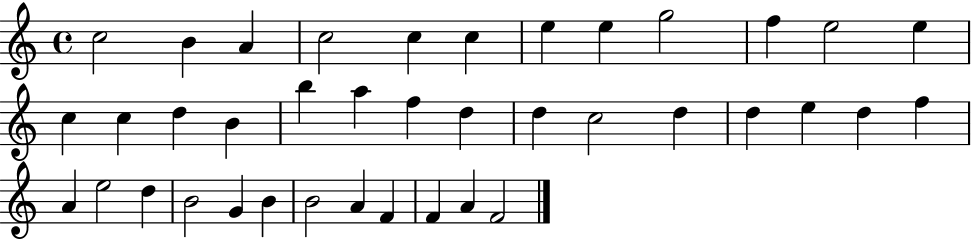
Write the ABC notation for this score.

X:1
T:
M:C
L:1/8
K:C
c4 B2 A2 | c4 c2 c2 | e2 e2 g4 | f2 e4 e2 |
c2 c2 d2 B2 | b2 a2 f2 d2 | d2 c4 d2 | d2 e2 d2 f2 |
A2 e4 d2 | B4 G2 B2 | B4 A2 F2 | F2 A2 F4 |]